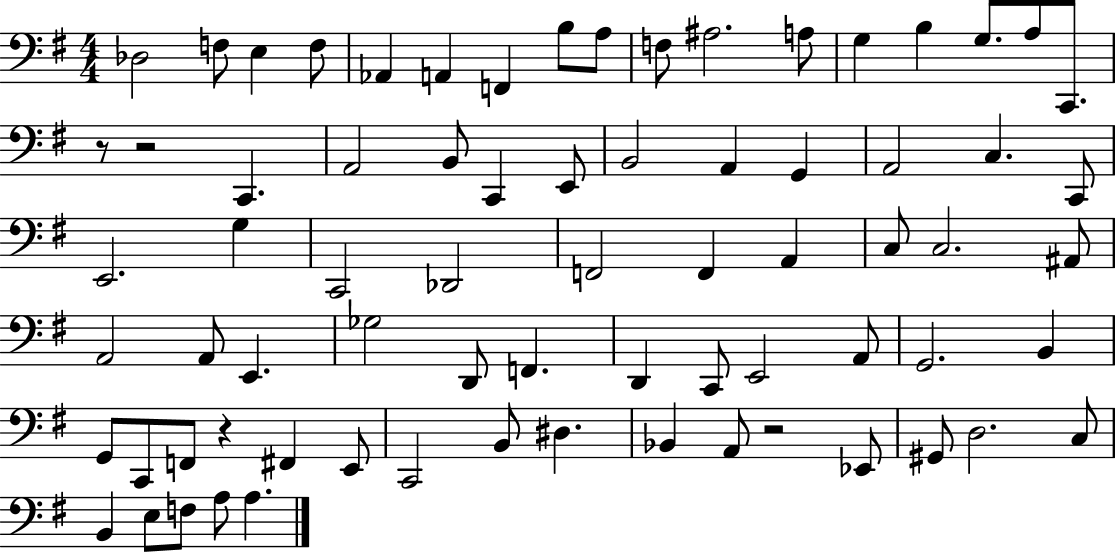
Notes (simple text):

Db3/h F3/e E3/q F3/e Ab2/q A2/q F2/q B3/e A3/e F3/e A#3/h. A3/e G3/q B3/q G3/e. A3/e C2/e. R/e R/h C2/q. A2/h B2/e C2/q E2/e B2/h A2/q G2/q A2/h C3/q. C2/e E2/h. G3/q C2/h Db2/h F2/h F2/q A2/q C3/e C3/h. A#2/e A2/h A2/e E2/q. Gb3/h D2/e F2/q. D2/q C2/e E2/h A2/e G2/h. B2/q G2/e C2/e F2/e R/q F#2/q E2/e C2/h B2/e D#3/q. Bb2/q A2/e R/h Eb2/e G#2/e D3/h. C3/e B2/q E3/e F3/e A3/e A3/q.